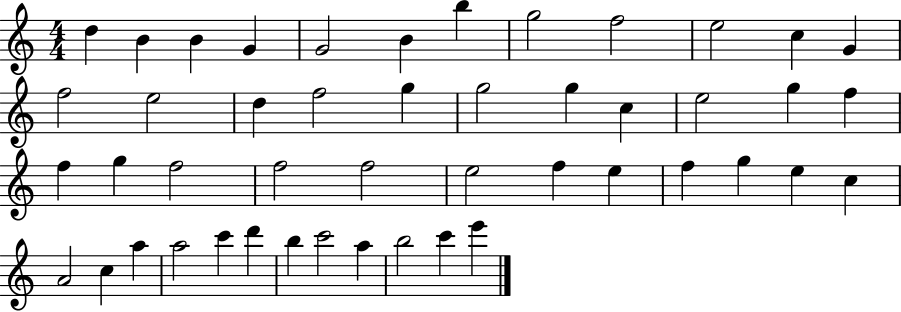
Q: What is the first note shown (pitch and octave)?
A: D5